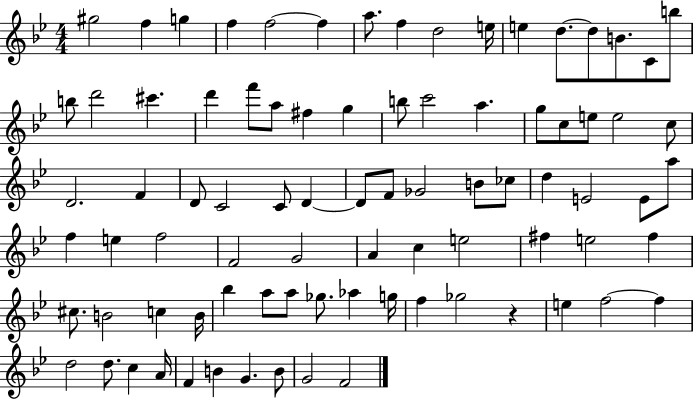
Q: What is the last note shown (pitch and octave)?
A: F4